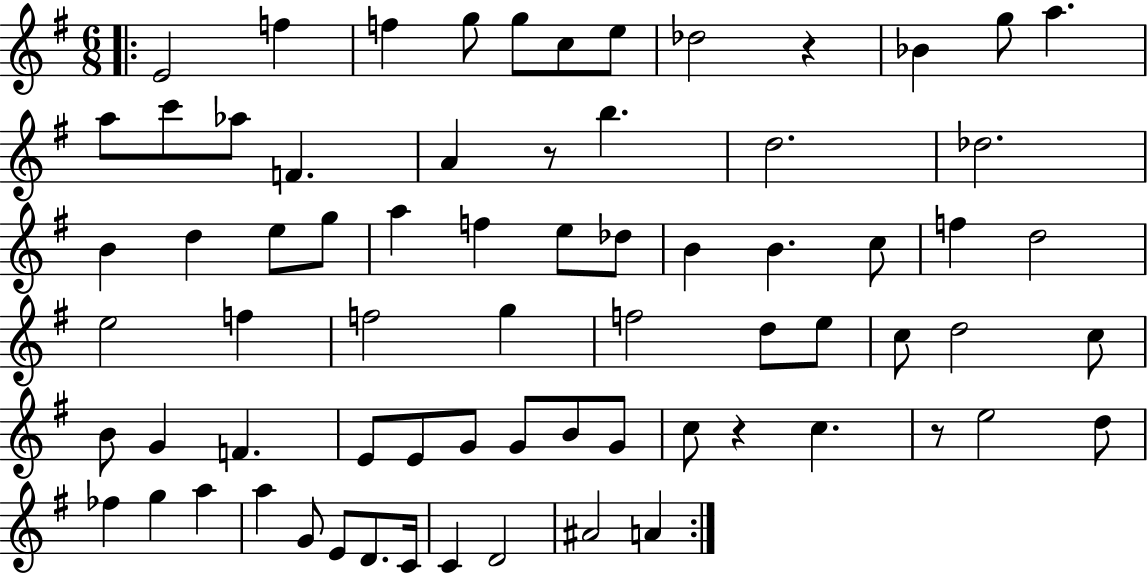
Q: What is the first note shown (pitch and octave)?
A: E4